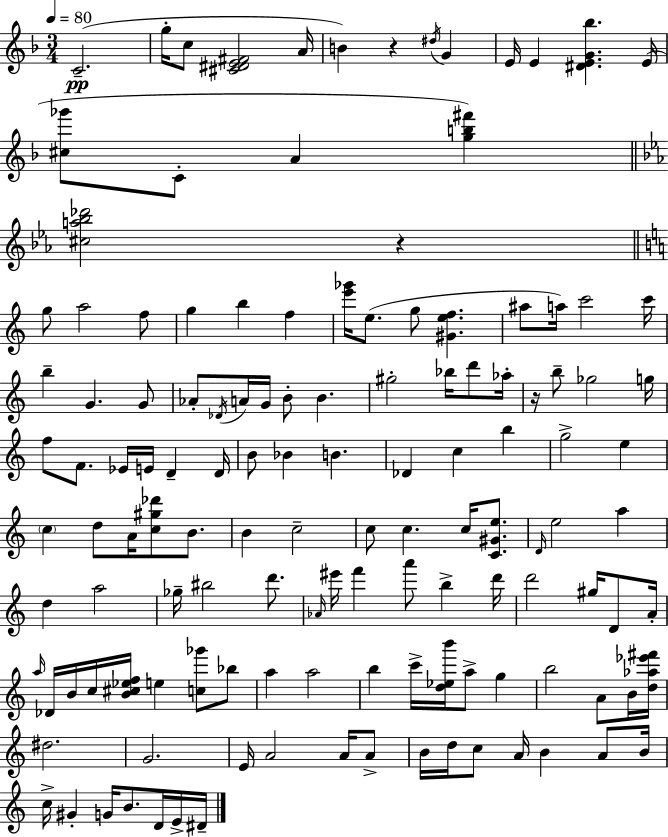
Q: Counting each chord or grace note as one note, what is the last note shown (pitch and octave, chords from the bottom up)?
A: D#4